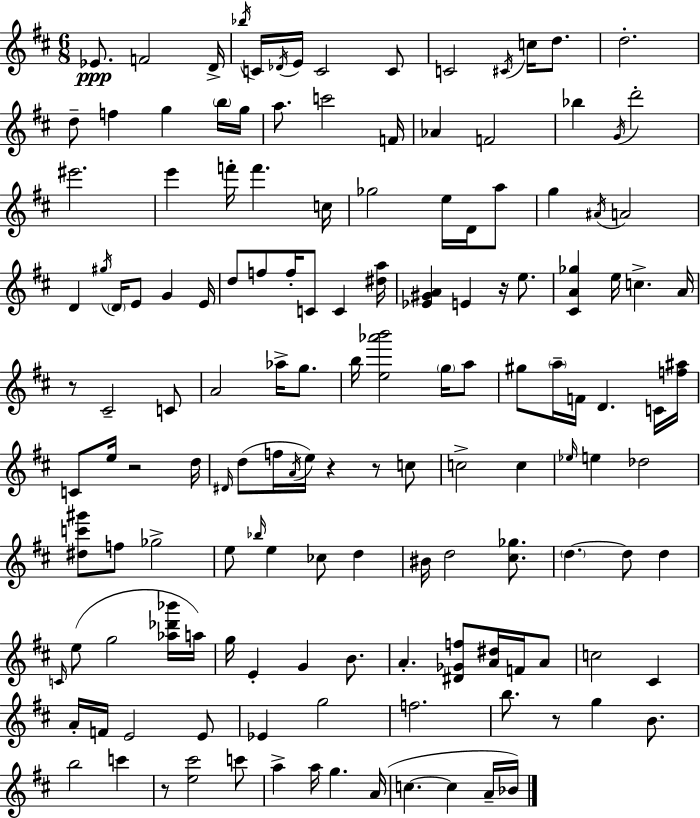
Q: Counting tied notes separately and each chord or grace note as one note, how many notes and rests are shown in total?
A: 146